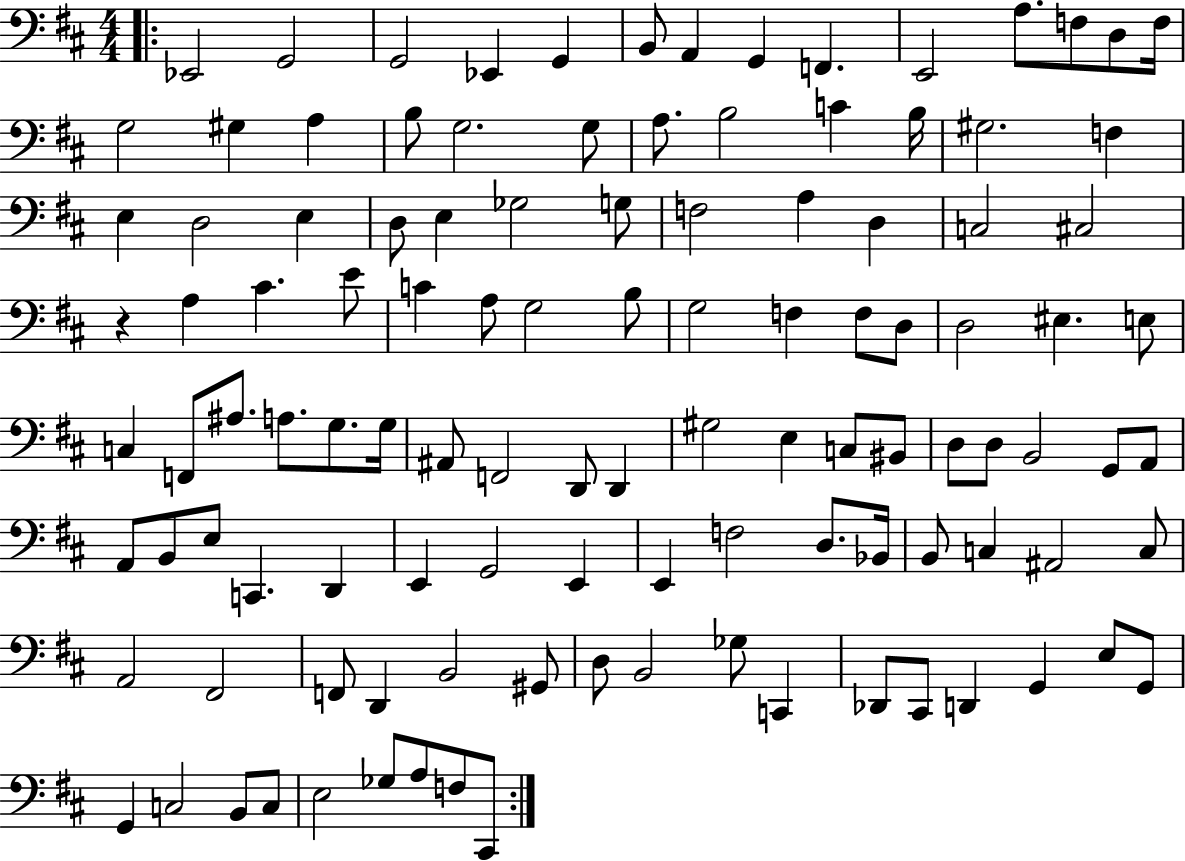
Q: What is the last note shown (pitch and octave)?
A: C#2